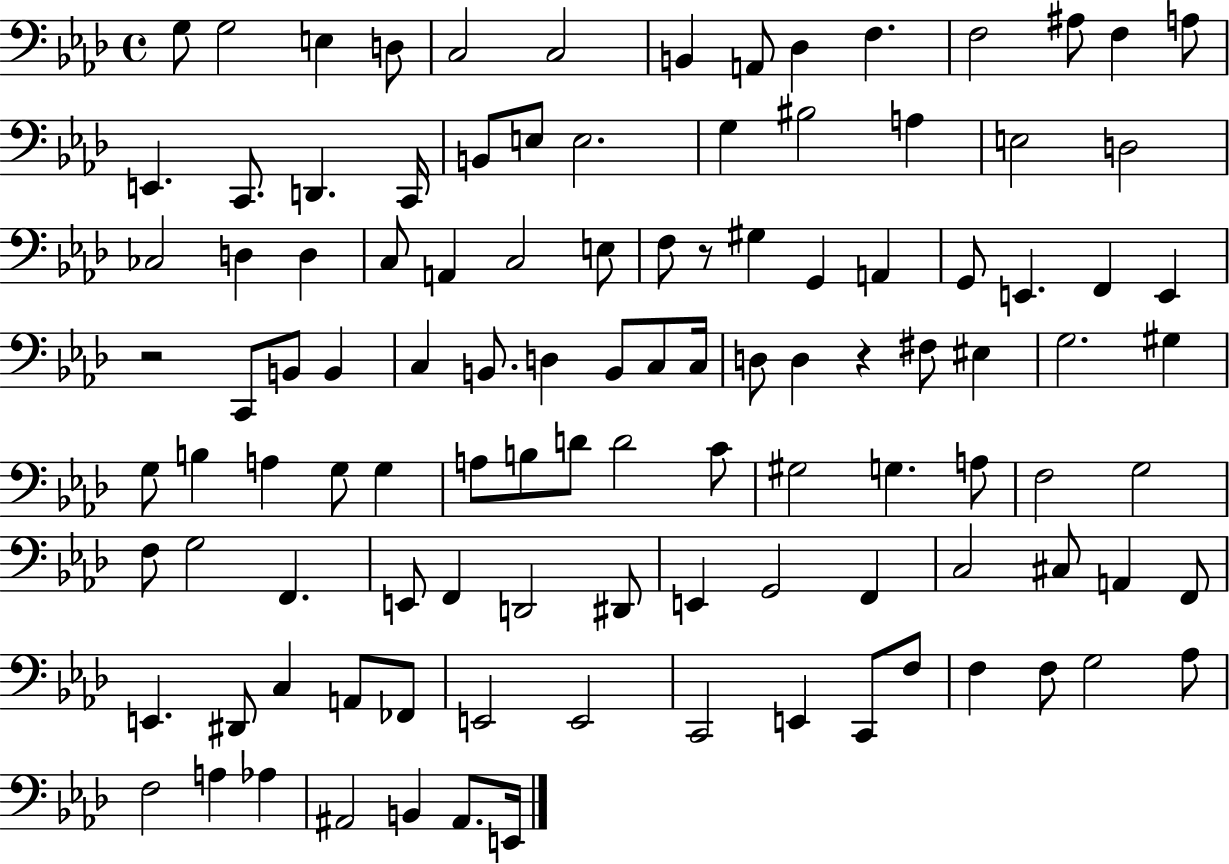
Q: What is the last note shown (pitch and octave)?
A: E2